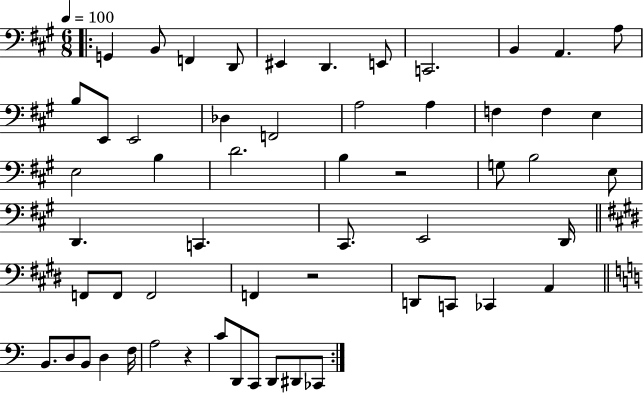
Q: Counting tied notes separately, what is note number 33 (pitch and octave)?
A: D2